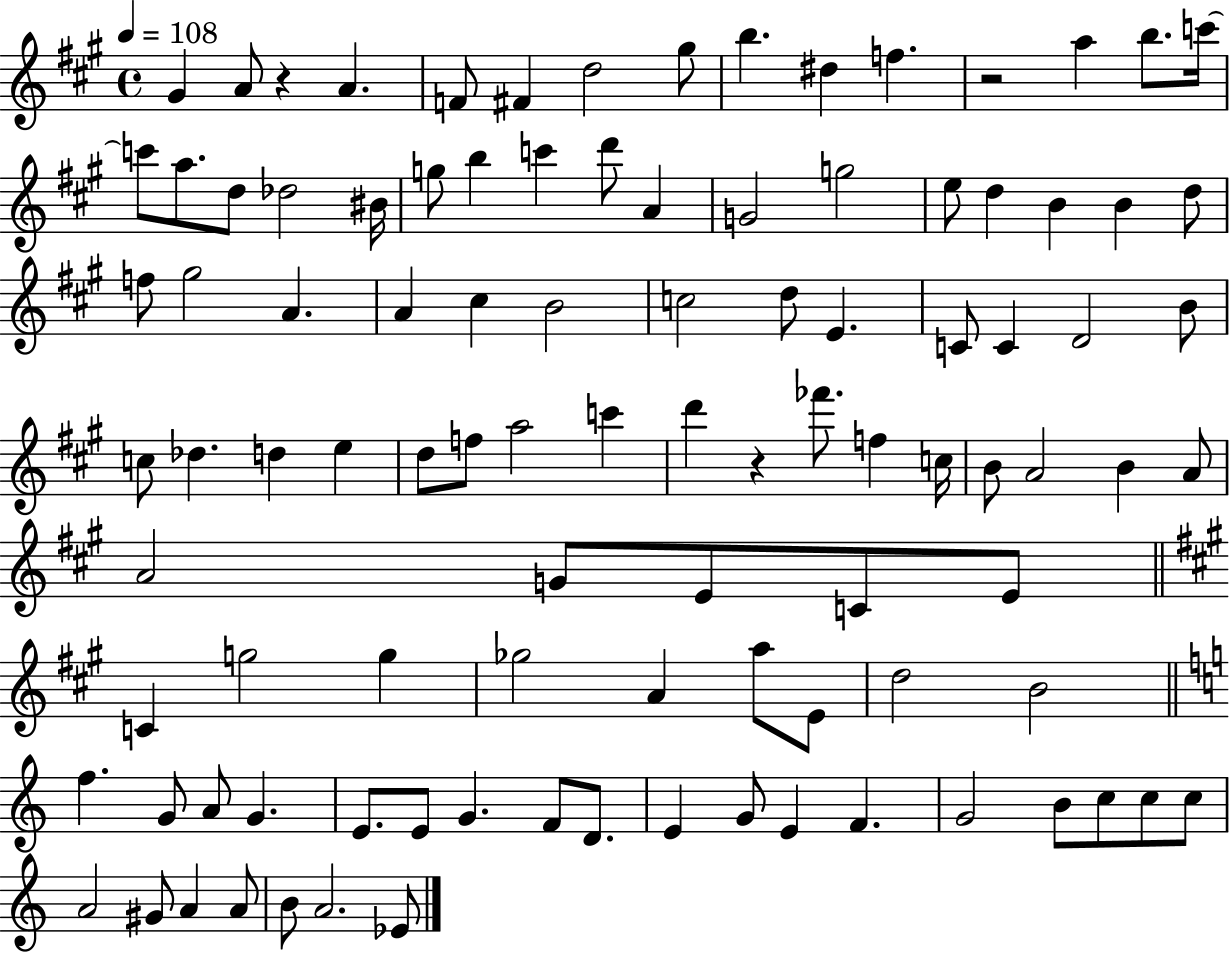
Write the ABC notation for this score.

X:1
T:
M:C
L:1/8
Q:1/4=108
K:A
G2 A z2 A3 | =F ^F2 d4 g | b3 ^d2 =f3 | z4 a2 b3/2 =c'/2- |
=c' a3/2 d _d4 ^B/2 | =g b2 =c'2 d' A2 | =G4 =g4 | e d2 B2 B2 d |
=f g4 A3 | A2 c2 B4 | =c4 d E3 | =C =C2 D4 B |
=c _d3 =d2 e2 | d =f a4 =c'2 | d'2 z2 _f'3/2 =f2 =c/2 | B A4 B2 A |
A4 =G E =C E ||
K:A
=C2 =g4 =g2 | _g4 A2 a E | d4 B4 ||
K:C
f3 G A G3 | E3/2 E G3 F D3/2 | E2 G E2 F3 | G4 B c c c |
A4 ^G A2 A | B A6 _E |]